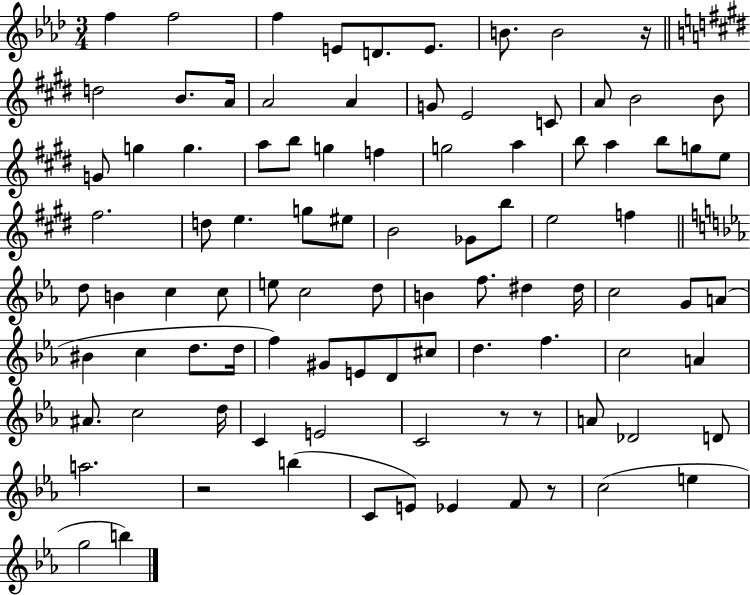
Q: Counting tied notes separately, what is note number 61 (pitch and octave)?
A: D5